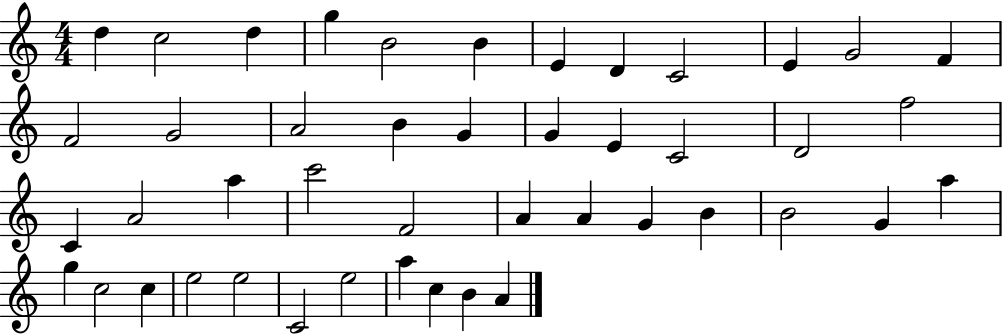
D5/q C5/h D5/q G5/q B4/h B4/q E4/q D4/q C4/h E4/q G4/h F4/q F4/h G4/h A4/h B4/q G4/q G4/q E4/q C4/h D4/h F5/h C4/q A4/h A5/q C6/h F4/h A4/q A4/q G4/q B4/q B4/h G4/q A5/q G5/q C5/h C5/q E5/h E5/h C4/h E5/h A5/q C5/q B4/q A4/q